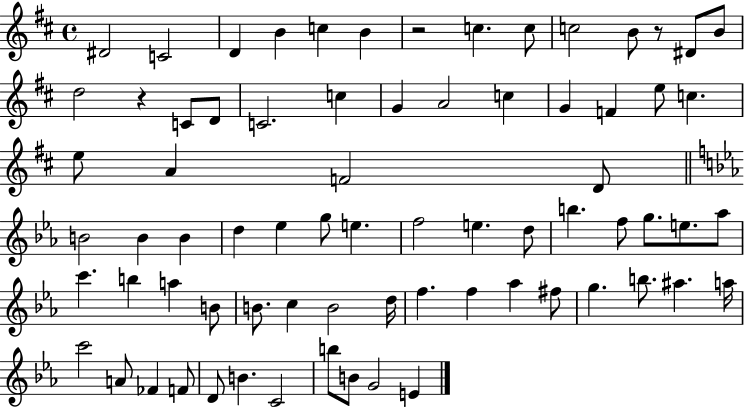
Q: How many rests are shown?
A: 3